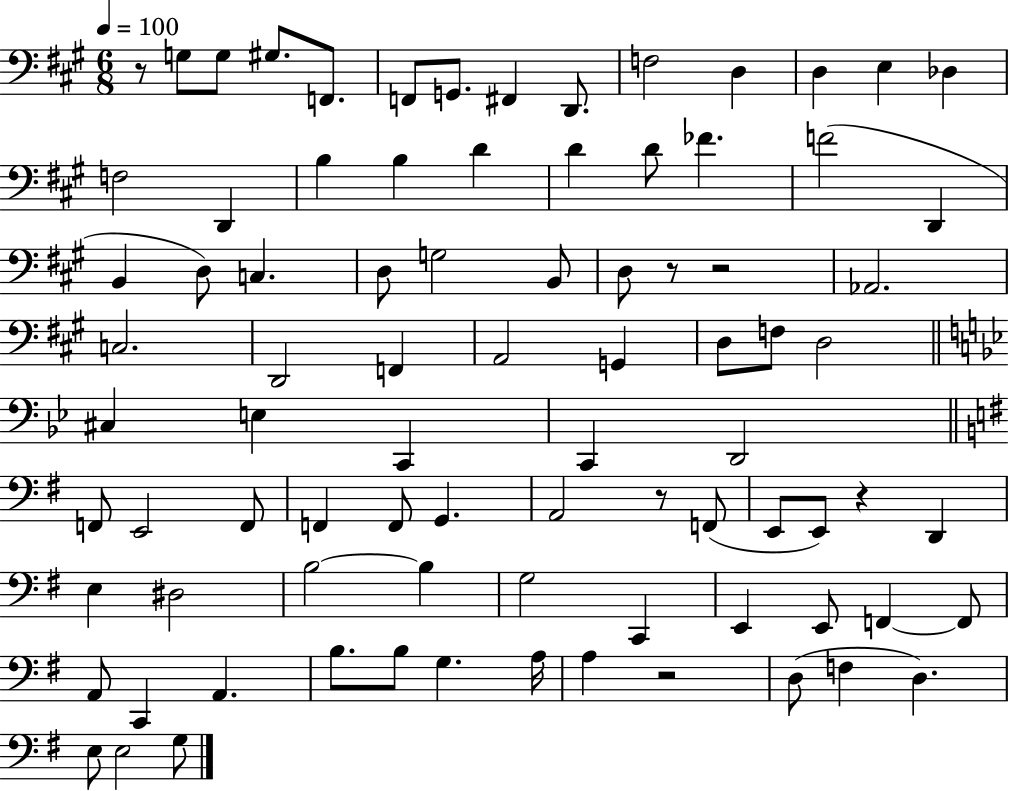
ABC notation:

X:1
T:
M:6/8
L:1/8
Q:1/4=100
K:A clef=bass
z =G, =G, ^G,3/2 =F,,3/2 | =F,, =G,,3/2 ^F,,2 D,,3/2 | =F,4 D,2 | D,2 E,2 _D,2 |
=F,4 D,,2 | B,2 B,2 D2 | D2 D _F3 | (=F4 D,,2 |
B,,2 D,) =C,3 | D, =G,4 B,, | D, z z4 | _A,,6 |
=C,6 | D,,4 =F,,2 | A,,4 =G,,2 | D, =F, D,4 ||
K:Gm clef=bass
^C,2 =E,2 =C,,2 | C,,2 D,,4 ||
K:G clef=bass
=F,, E,,4 =F,, | =F,,2 =F,, G,,3 | A,,4 z (=F,, | E,, E,,) z2 D,,2 |
E,2 ^D,4 | B,4- B,2 | G,4 C,,2 | E,,2 E,, =F,,2- =F,, |
A,, C,,2 A,,3 | B,3/2 B, G,3 A,/2 | A,2 z4 | (D, =F,2 D,3) |
E, E,4 G, |]